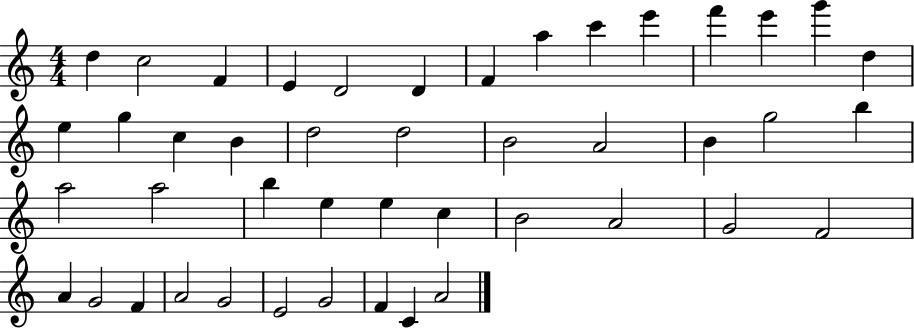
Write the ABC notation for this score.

X:1
T:
M:4/4
L:1/8
K:C
d2 c4 F2 | E2 D4 D2 | F2 a2 c'2 e'2 | f'2 e'2 g'2 d2 |
e2 g2 c2 B2 | d4 d4 | B4 A4 | B2 g4 b2 |
a4 a4 | b2 e2 e2 c2 | B4 A4 | G4 F4 |
A2 G4 F2 | A4 G4 | E4 G4 | F2 C2 A4 |]